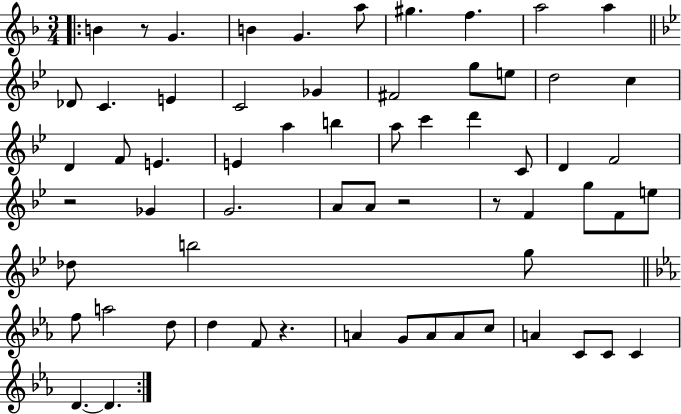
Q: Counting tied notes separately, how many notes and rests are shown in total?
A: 63